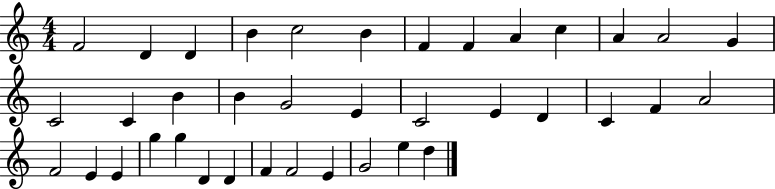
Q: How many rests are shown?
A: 0